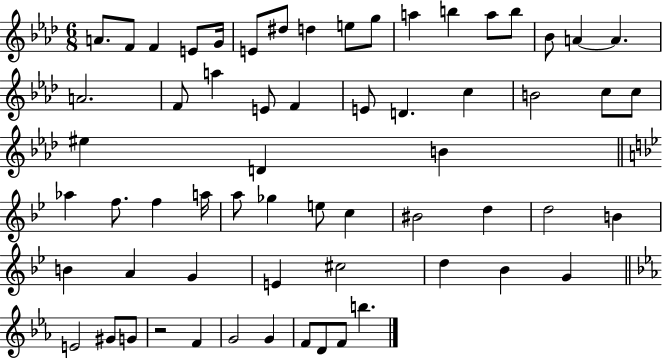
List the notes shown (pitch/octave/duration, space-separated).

A4/e. F4/e F4/q E4/e G4/s E4/e D#5/e D5/q E5/e G5/e A5/q B5/q A5/e B5/e Bb4/e A4/q A4/q. A4/h. F4/e A5/q E4/e F4/q E4/e D4/q. C5/q B4/h C5/e C5/e E#5/q D4/q B4/q Ab5/q F5/e. F5/q A5/s A5/e Gb5/q E5/e C5/q B#4/h D5/q D5/h B4/q B4/q A4/q G4/q E4/q C#5/h D5/q Bb4/q G4/q E4/h G#4/e G4/e R/h F4/q G4/h G4/q F4/e D4/e F4/e B5/q.